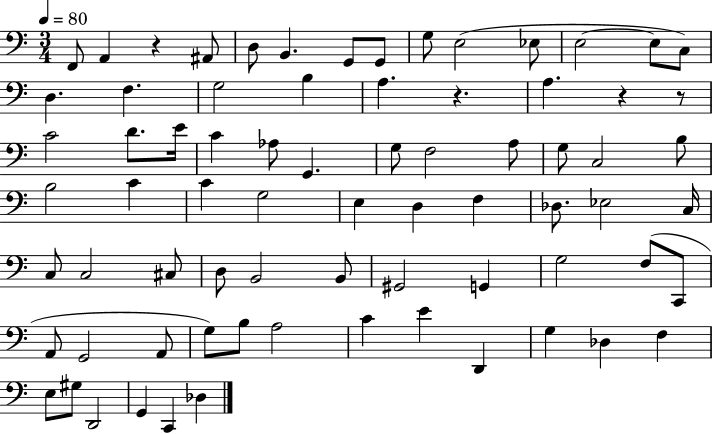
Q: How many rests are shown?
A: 4